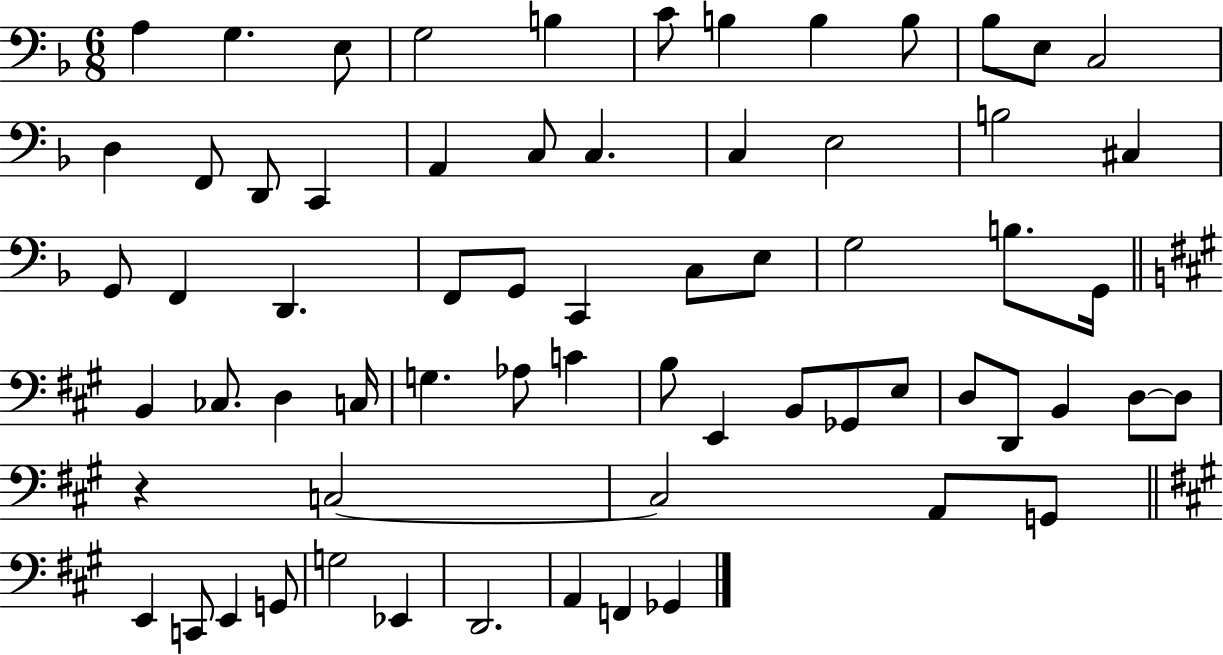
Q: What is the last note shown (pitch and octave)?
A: Gb2